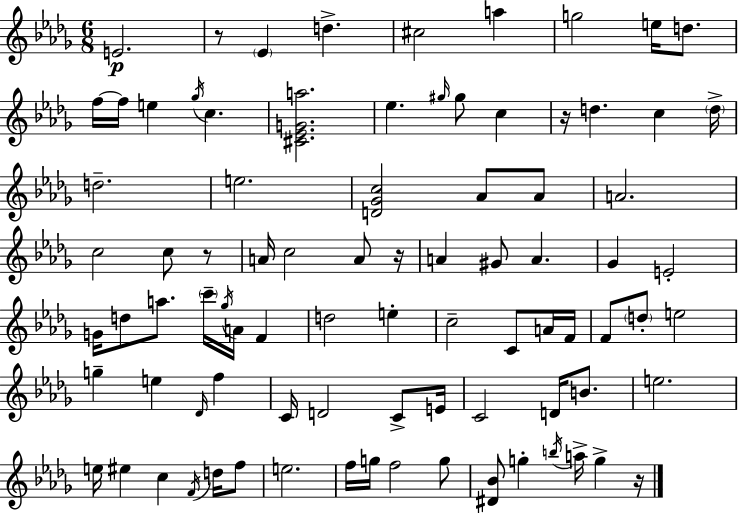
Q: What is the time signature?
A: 6/8